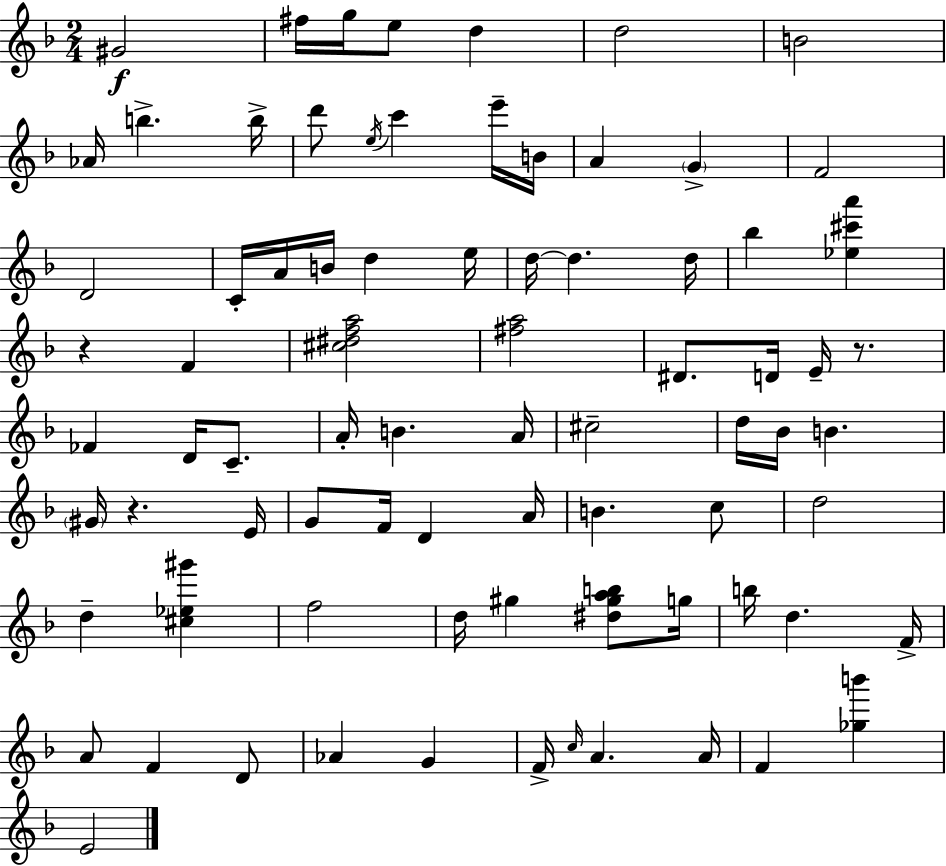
G#4/h F#5/s G5/s E5/e D5/q D5/h B4/h Ab4/s B5/q. B5/s D6/e {E5/s} C6/q E6/s B4/s A4/q G4/q F4/h D4/h C4/s A4/s B4/s D5/q E5/s D5/s D5/q. D5/s Bb5/q [Eb5,C#6,A6]/q R/q F4/q [C#5,D#5,F5,A5]/h [F#5,A5]/h D#4/e. D4/s E4/s R/e. Fb4/q D4/s C4/e. A4/s B4/q. A4/s C#5/h D5/s Bb4/s B4/q. G#4/s R/q. E4/s G4/e F4/s D4/q A4/s B4/q. C5/e D5/h D5/q [C#5,Eb5,G#6]/q F5/h D5/s G#5/q [D#5,G#5,A5,B5]/e G5/s B5/s D5/q. F4/s A4/e F4/q D4/e Ab4/q G4/q F4/s {C5/s} A4/q. A4/s F4/q [Gb5,B6]/q E4/h